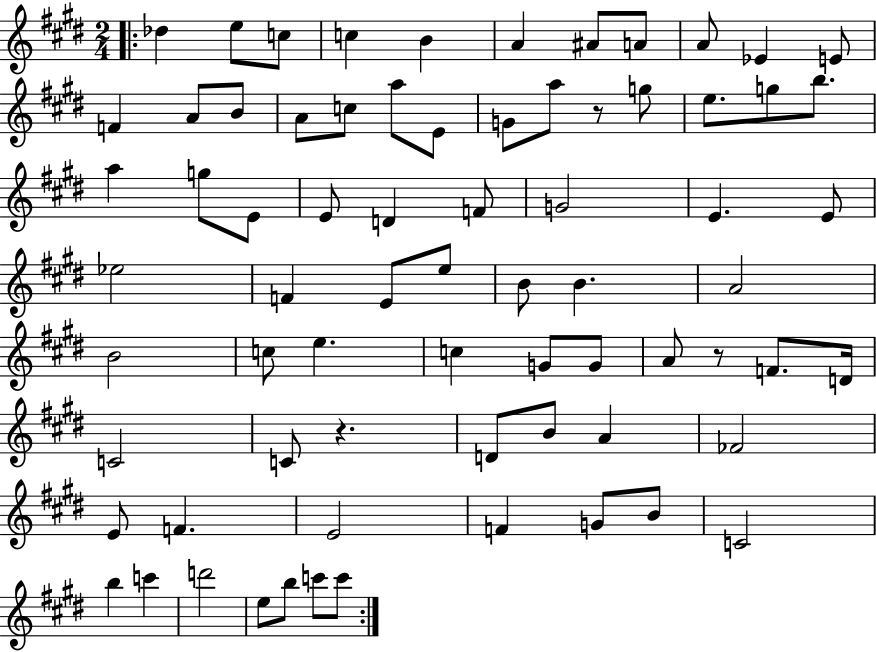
Db5/q E5/e C5/e C5/q B4/q A4/q A#4/e A4/e A4/e Eb4/q E4/e F4/q A4/e B4/e A4/e C5/e A5/e E4/e G4/e A5/e R/e G5/e E5/e. G5/e B5/e. A5/q G5/e E4/e E4/e D4/q F4/e G4/h E4/q. E4/e Eb5/h F4/q E4/e E5/e B4/e B4/q. A4/h B4/h C5/e E5/q. C5/q G4/e G4/e A4/e R/e F4/e. D4/s C4/h C4/e R/q. D4/e B4/e A4/q Fb4/h E4/e F4/q. E4/h F4/q G4/e B4/e C4/h B5/q C6/q D6/h E5/e B5/e C6/e C6/e